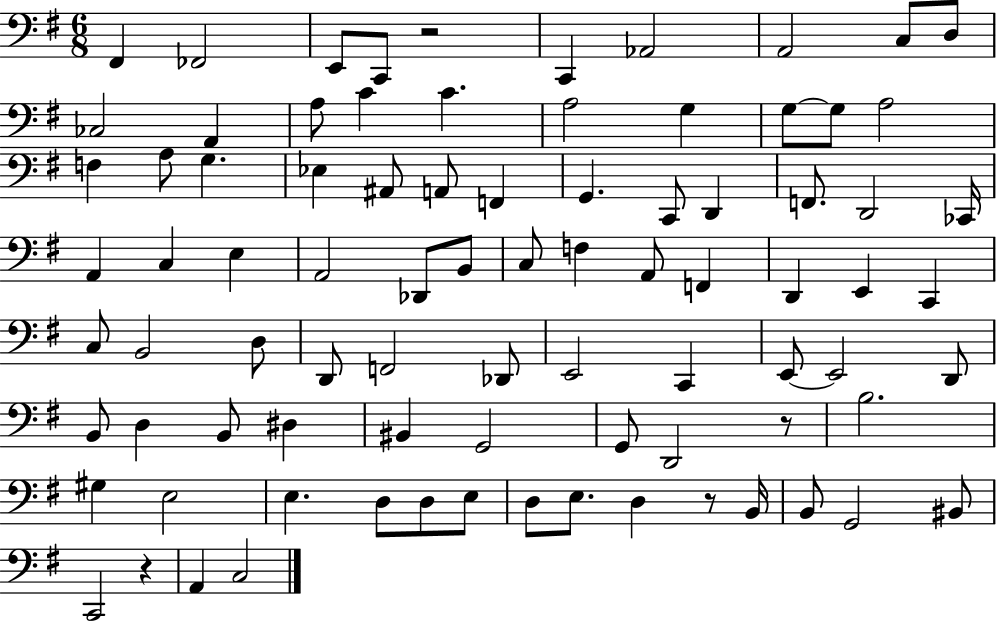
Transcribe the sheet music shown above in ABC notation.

X:1
T:
M:6/8
L:1/8
K:G clef=bass
F,,2 _F,,4 | E,, C,, z4 | C,,2 _A,,4 | A,,4 C, D, |
_C,4 A,,2 | A, C2 C3 | A,4 G,2 | G,- G, A,4 |
=F,2 A, G,3 | _E,2 ^A,, =A,, =F,,2 | G,,3 C,, D,,2 | =F,,3/2 D,,4 _C,,/2 |
A,,2 C,2 E,2 | A,,4 _D,, B,, | C, =F,2 A,, =F,,2 | D,,2 E,,2 C,,2 |
C, B,,4 D, | D,, =F,,4 _D,, | E,,4 C,,2 | E,,- E,,4 D,, |
B,, D,2 B,, ^D,2 | ^B,,2 G,,4 | G,, D,,4 z | B,6 |
^G,2 E,4 | E,3 D, D, E, | D, E,3/2 D,2 z B,,/2 | B,, G,,4 ^B,, |
C,,4 z2 | A,,2 C,4 |]